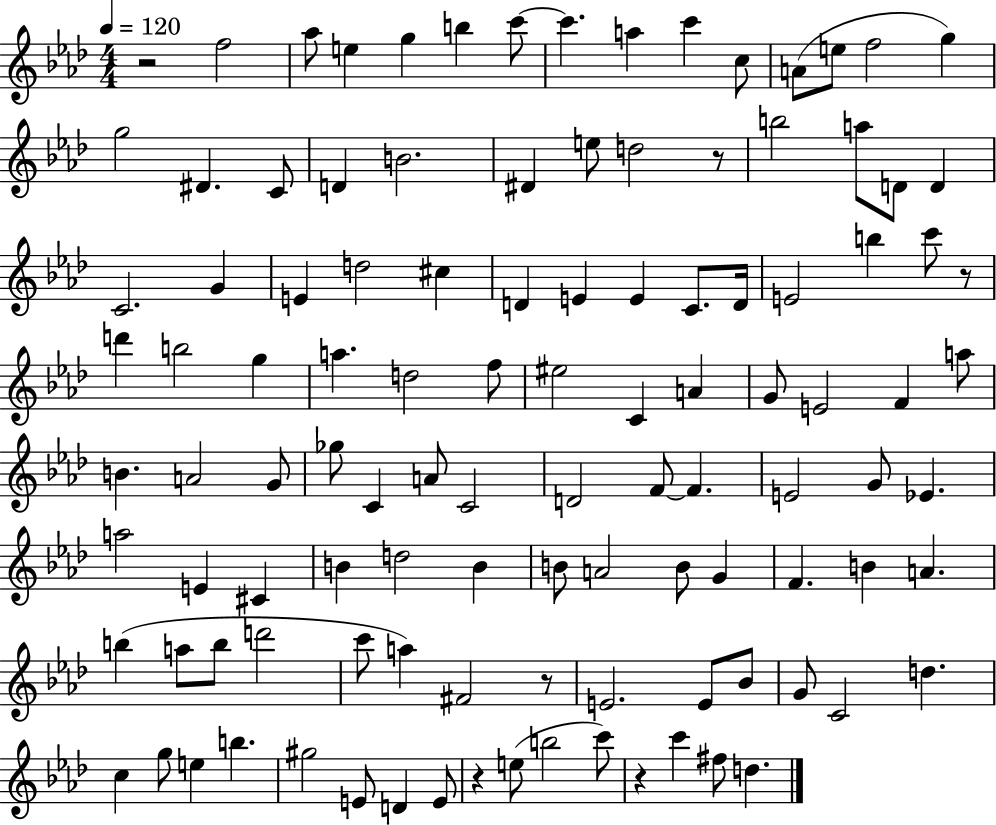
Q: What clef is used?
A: treble